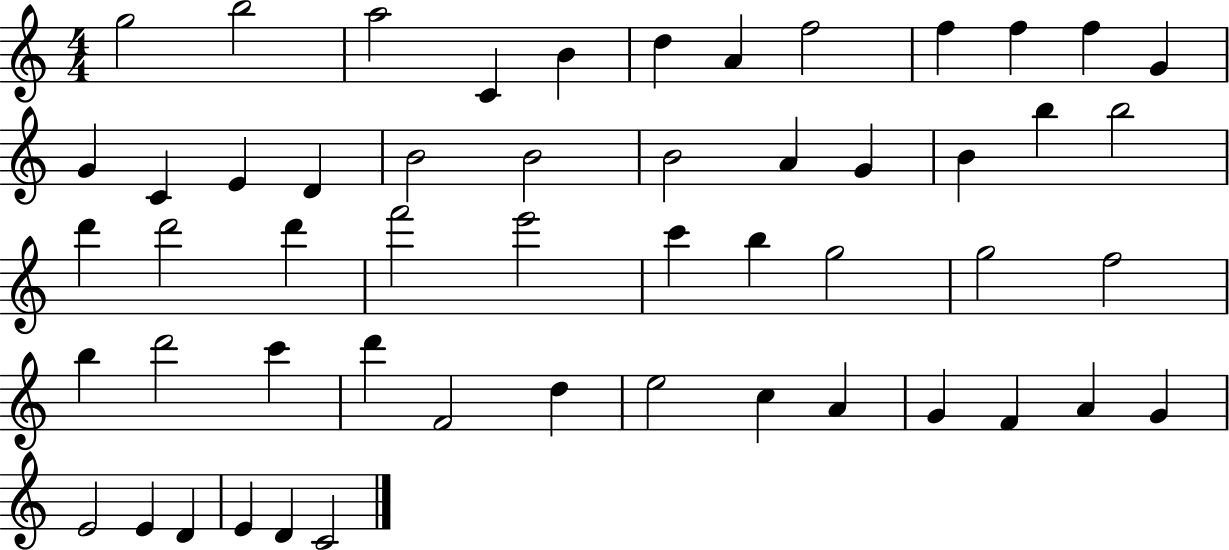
X:1
T:
M:4/4
L:1/8
K:C
g4 b4 | a4 C2 B2 | d2 A2 f4 | f2 f2 f2 G2 |
G2 C2 E2 D2 | B4 B4 | B4 A2 G2 | B2 b2 b4 |
d'2 d'4 d'2 | f'4 e'4 | c'2 b2 g4 | g4 f4 |
b2 d'4 c'2 | d'2 F4 d2 | e4 c2 A2 | G2 F2 A2 G2 |
E4 E2 D2 | E2 D2 C4 |]